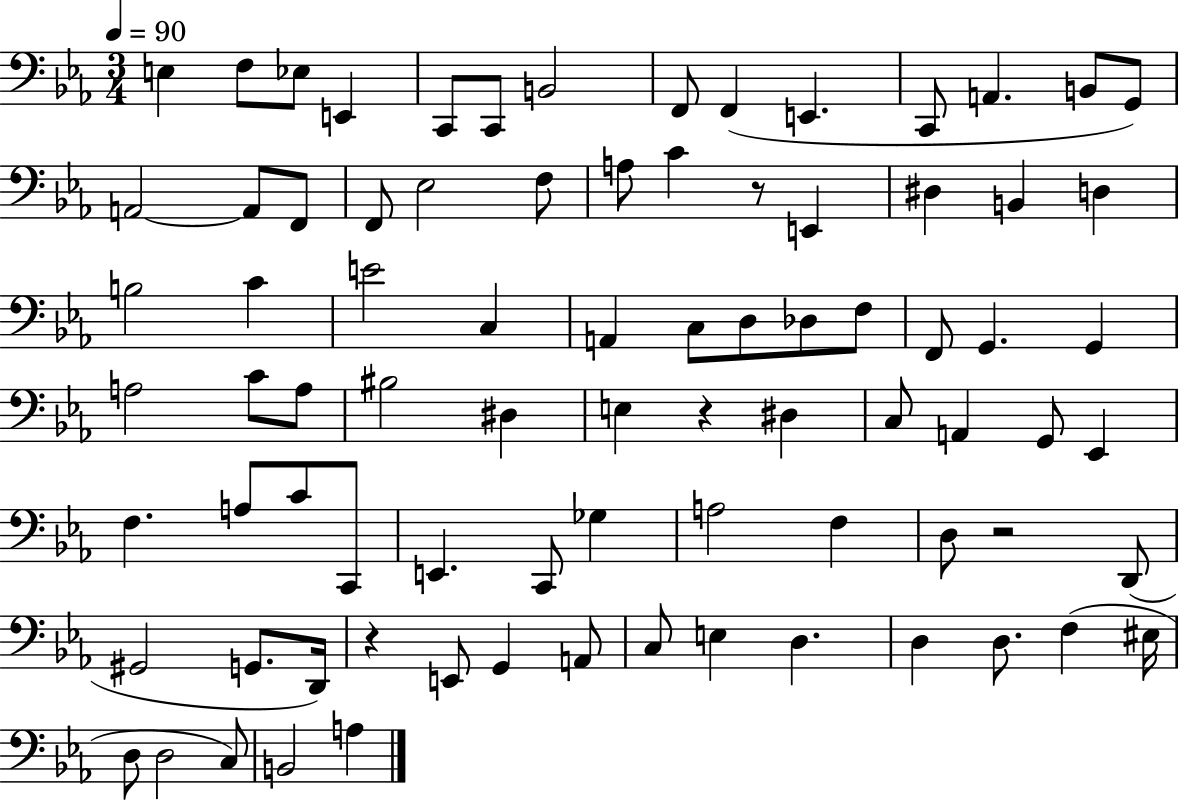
E3/q F3/e Eb3/e E2/q C2/e C2/e B2/h F2/e F2/q E2/q. C2/e A2/q. B2/e G2/e A2/h A2/e F2/e F2/e Eb3/h F3/e A3/e C4/q R/e E2/q D#3/q B2/q D3/q B3/h C4/q E4/h C3/q A2/q C3/e D3/e Db3/e F3/e F2/e G2/q. G2/q A3/h C4/e A3/e B#3/h D#3/q E3/q R/q D#3/q C3/e A2/q G2/e Eb2/q F3/q. A3/e C4/e C2/e E2/q. C2/e Gb3/q A3/h F3/q D3/e R/h D2/e G#2/h G2/e. D2/s R/q E2/e G2/q A2/e C3/e E3/q D3/q. D3/q D3/e. F3/q E#3/s D3/e D3/h C3/e B2/h A3/q